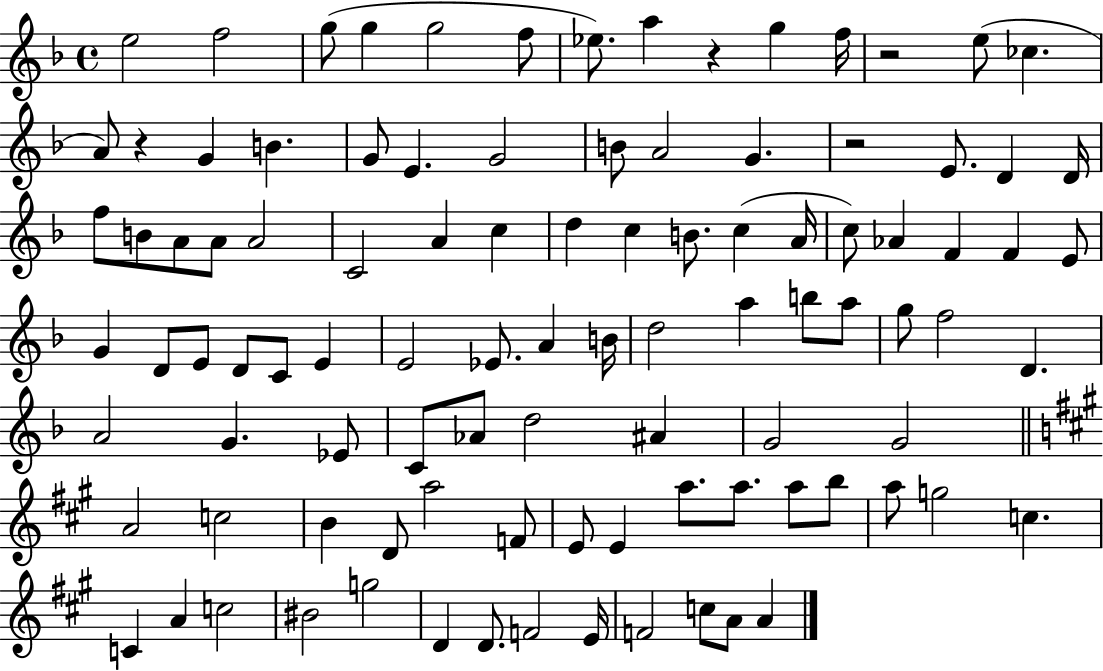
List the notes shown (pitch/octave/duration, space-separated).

E5/h F5/h G5/e G5/q G5/h F5/e Eb5/e. A5/q R/q G5/q F5/s R/h E5/e Cb5/q. A4/e R/q G4/q B4/q. G4/e E4/q. G4/h B4/e A4/h G4/q. R/h E4/e. D4/q D4/s F5/e B4/e A4/e A4/e A4/h C4/h A4/q C5/q D5/q C5/q B4/e. C5/q A4/s C5/e Ab4/q F4/q F4/q E4/e G4/q D4/e E4/e D4/e C4/e E4/q E4/h Eb4/e. A4/q B4/s D5/h A5/q B5/e A5/e G5/e F5/h D4/q. A4/h G4/q. Eb4/e C4/e Ab4/e D5/h A#4/q G4/h G4/h A4/h C5/h B4/q D4/e A5/h F4/e E4/e E4/q A5/e. A5/e. A5/e B5/e A5/e G5/h C5/q. C4/q A4/q C5/h B#4/h G5/h D4/q D4/e. F4/h E4/s F4/h C5/e A4/e A4/q